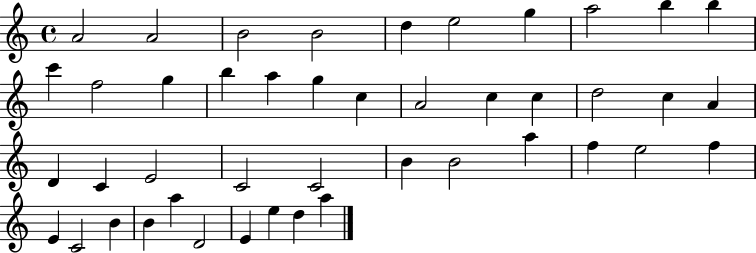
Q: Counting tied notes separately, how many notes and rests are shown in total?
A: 44